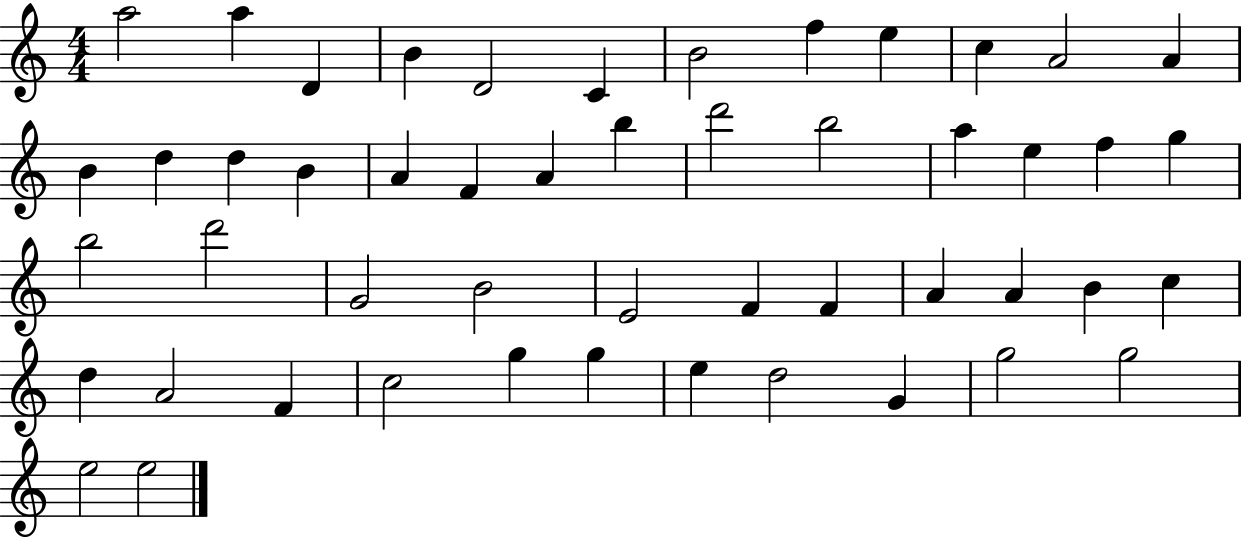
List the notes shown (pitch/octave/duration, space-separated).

A5/h A5/q D4/q B4/q D4/h C4/q B4/h F5/q E5/q C5/q A4/h A4/q B4/q D5/q D5/q B4/q A4/q F4/q A4/q B5/q D6/h B5/h A5/q E5/q F5/q G5/q B5/h D6/h G4/h B4/h E4/h F4/q F4/q A4/q A4/q B4/q C5/q D5/q A4/h F4/q C5/h G5/q G5/q E5/q D5/h G4/q G5/h G5/h E5/h E5/h